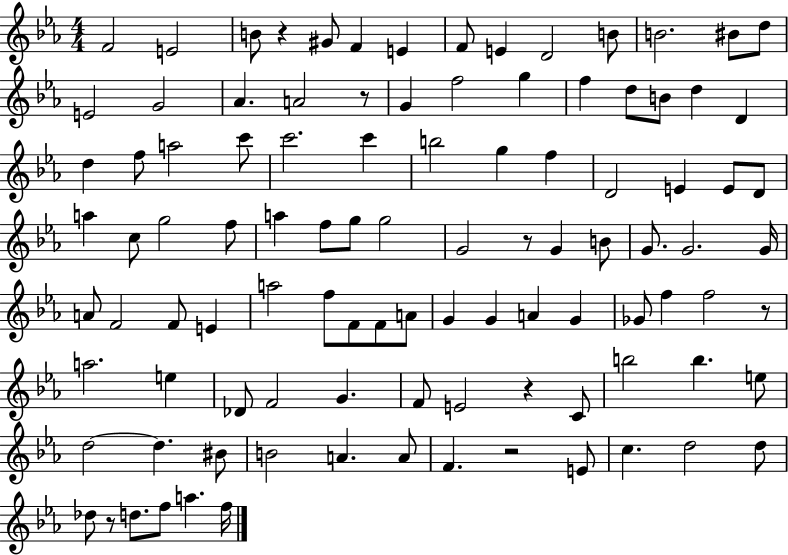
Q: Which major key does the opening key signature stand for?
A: Eb major